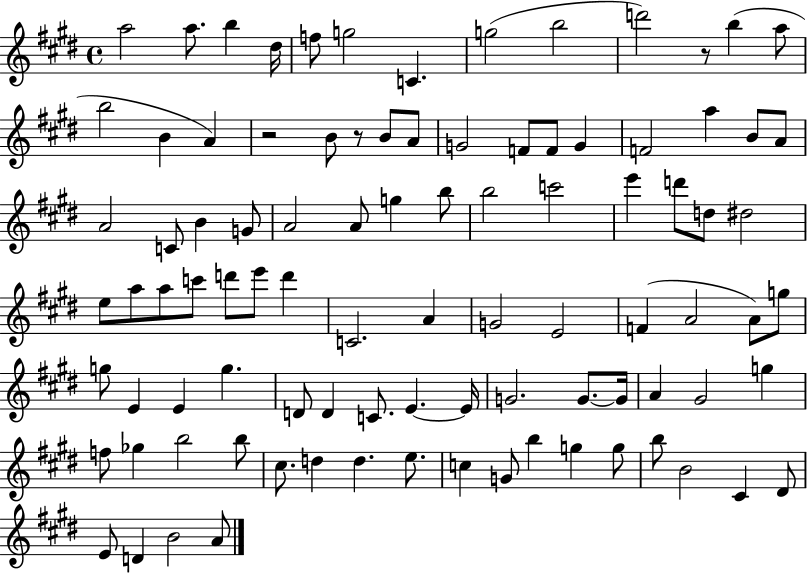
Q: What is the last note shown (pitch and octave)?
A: A4